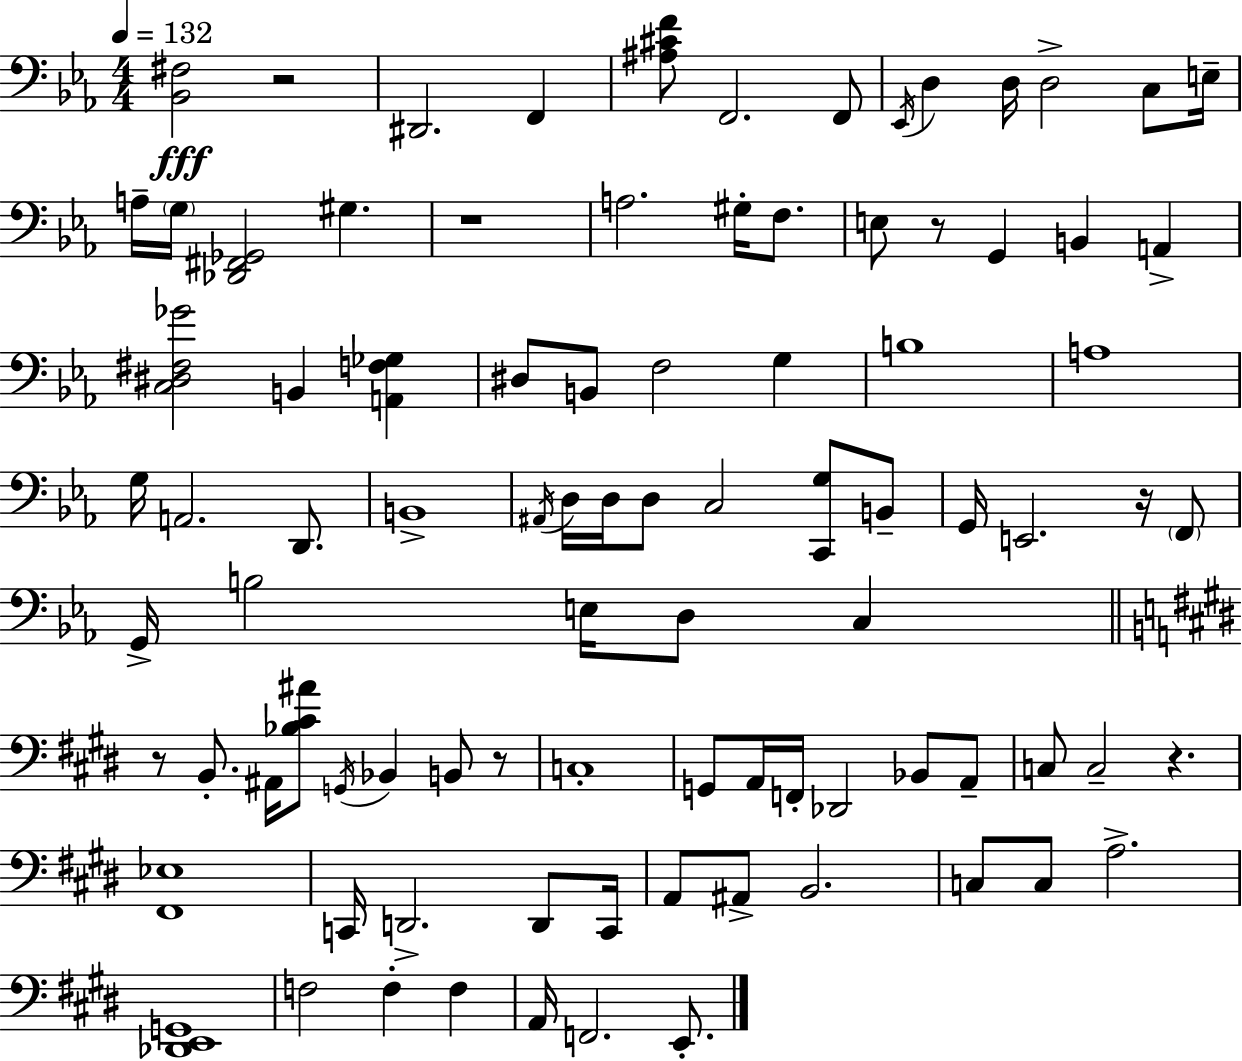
{
  \clef bass
  \numericTimeSignature
  \time 4/4
  \key ees \major
  \tempo 4 = 132
  <bes, fis>2\fff r2 | dis,2. f,4 | <ais cis' f'>8 f,2. f,8 | \acciaccatura { ees,16 } d4 d16 d2-> c8 e16-- | \break a16-- \parenthesize g16 <des, fis, ges,>2 gis4. | r1 | a2. gis16-. f8. | e8 r8 g,4 b,4 a,4-> | \break <c dis fis ges'>2 b,4 <a, f ges>4 | dis8 b,8 f2 g4 | b1 | a1 | \break g16 a,2. d,8. | b,1-> | \acciaccatura { ais,16 } d16 d16 d8 c2 <c, g>8 b,8-- | g,16 e,2. r16 \parenthesize f,8 | \break g,16-> b2 e16 d8 c4 | \bar "||" \break \key e \major r8 b,8.-. ais,16 <bes cis' ais'>8 \acciaccatura { g,16 } bes,4 b,8 r8 | c1-. | g,8 a,16 f,16-. des,2 bes,8 a,8-- | c8 c2-- r4. | \break <fis, ees>1 | c,16 d,2.-> d,8 c,16 | a,8 ais,8-> b,2. | c8 c8 a2.-> | \break <des, e, g,>1 | f2 f4-. f4 | a,16 f,2. e,8.-. | \bar "|."
}